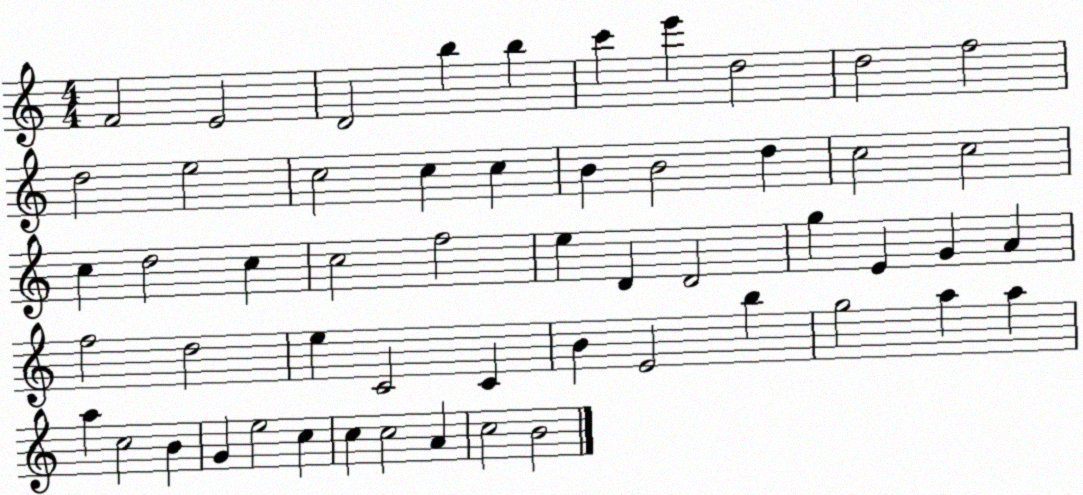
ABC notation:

X:1
T:
M:4/4
L:1/8
K:C
F4 E4 | D4 b2 b2 | c'2 e'2 d4 | d4 f4 |
d4 e4 | c4 c2 c2 | B2 B4 d2 | c4 c4 |
c2 d4 c2 | c4 f4 | e2 D2 D4 | g2 E2 G2 A2 |
f4 d4 | e2 C4 C2 | B2 E4 b2 | g4 a2 a2 |
a2 c4 B2 | G2 e4 c2 | c2 c4 A2 | c4 B4 |]